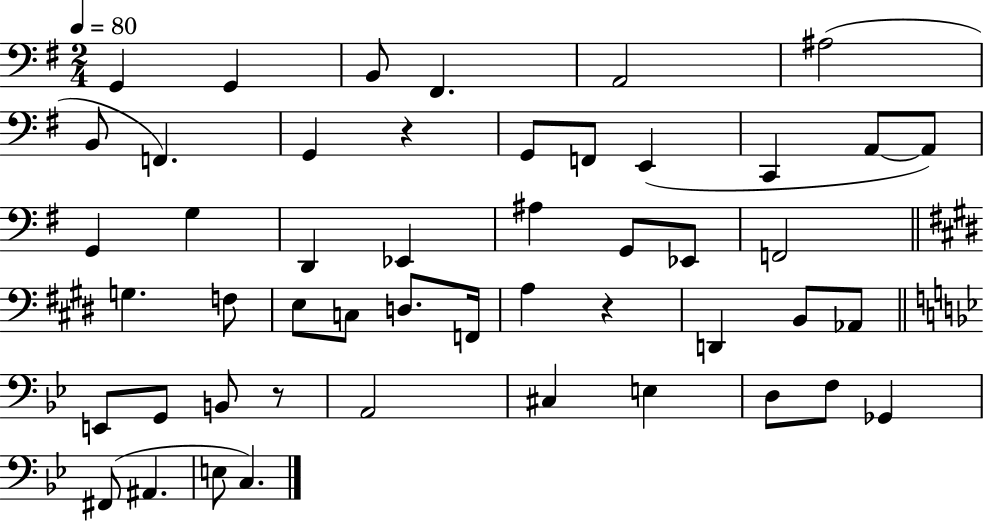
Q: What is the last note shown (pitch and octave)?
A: C3